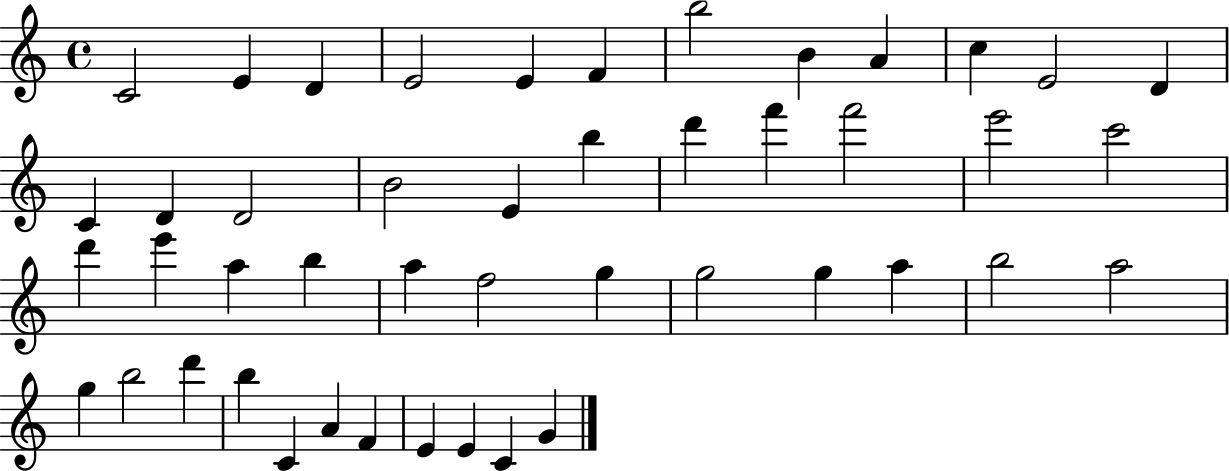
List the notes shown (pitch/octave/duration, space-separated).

C4/h E4/q D4/q E4/h E4/q F4/q B5/h B4/q A4/q C5/q E4/h D4/q C4/q D4/q D4/h B4/h E4/q B5/q D6/q F6/q F6/h E6/h C6/h D6/q E6/q A5/q B5/q A5/q F5/h G5/q G5/h G5/q A5/q B5/h A5/h G5/q B5/h D6/q B5/q C4/q A4/q F4/q E4/q E4/q C4/q G4/q